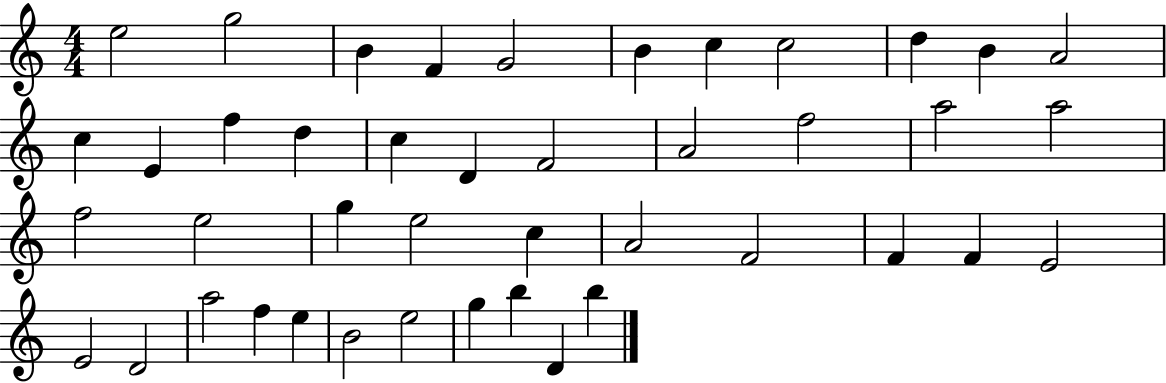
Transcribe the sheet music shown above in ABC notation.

X:1
T:
M:4/4
L:1/8
K:C
e4 g4 | B2 F2 G4 | B2 c2 c4 | d2 B2 A4 |
c2 E2 f2 d2 | c2 D2 F4 | A4 f4 | a4 a4 |
f4 e4 | g2 e4 c2 | A4 F4 | F2 F2 E4 |
E4 D4 | a4 f2 e2 | B4 e4 | g2 b2 D2 b2 |]